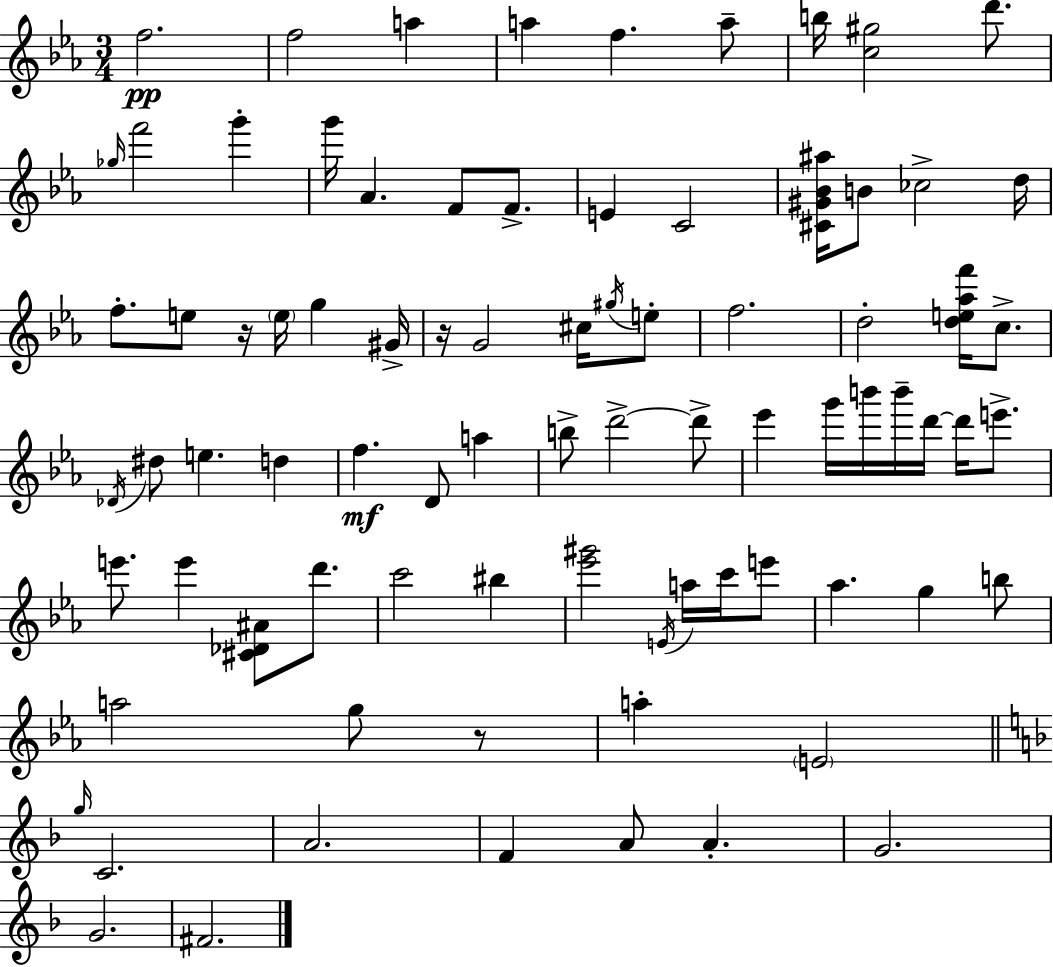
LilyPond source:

{
  \clef treble
  \numericTimeSignature
  \time 3/4
  \key ees \major
  f''2.\pp | f''2 a''4 | a''4 f''4. a''8-- | b''16 <c'' gis''>2 d'''8. | \break \grace { ges''16 } f'''2 g'''4-. | g'''16 aes'4. f'8 f'8.-> | e'4 c'2 | <cis' gis' bes' ais''>16 b'8 ces''2-> d''16 | \break f''8.-. e''8 r16 \parenthesize e''16 g''4 gis'16-> | r16 g'2 cis''16 \acciaccatura { gis''16 } e''8-. | f''2. | d''2-. <d'' e'' aes'' f'''>16 c''8.-> | \break \acciaccatura { des'16 } dis''8 e''4. d''4 | f''4.\mf d'8 a''4 | b''8-> d'''2->~ d'''8-> | ees'''4 g'''16 b'''16 b'''16-- d'''16~ d'''16 e'''8.-> | \break e'''8. e'''4 <cis' des' ais'>8 d'''8. | c'''2 bis''4 | <ees''' gis'''>2 \acciaccatura { e'16 } a''16 c'''16 e'''8 | aes''4. g''4 b''8 | \break a''2 g''8 r8 | a''4-. \parenthesize e'2 | \bar "||" \break \key f \major \grace { g''16 } c'2. | a'2. | f'4 a'8 a'4.-. | g'2. | \break g'2. | fis'2. | \bar "|."
}